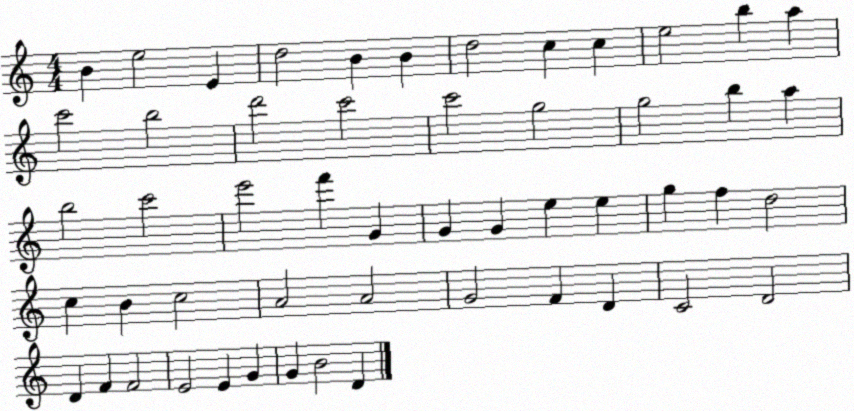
X:1
T:
M:4/4
L:1/8
K:C
B2 e4 E2 | d4 B2 B2 | d4 c2 c2 | e4 b2 a2 |
c'4 b4 | d'4 c'4 | c'4 g4 | g4 b2 a2 |
b4 c'4 | e'4 f'2 G2 | G2 G2 e2 e2 | g2 f2 d4 |
c2 B2 c4 | A4 A4 | G4 F2 D2 | C4 D4 |
D2 F2 F4 | E4 E2 G2 | G2 B4 D2 |]